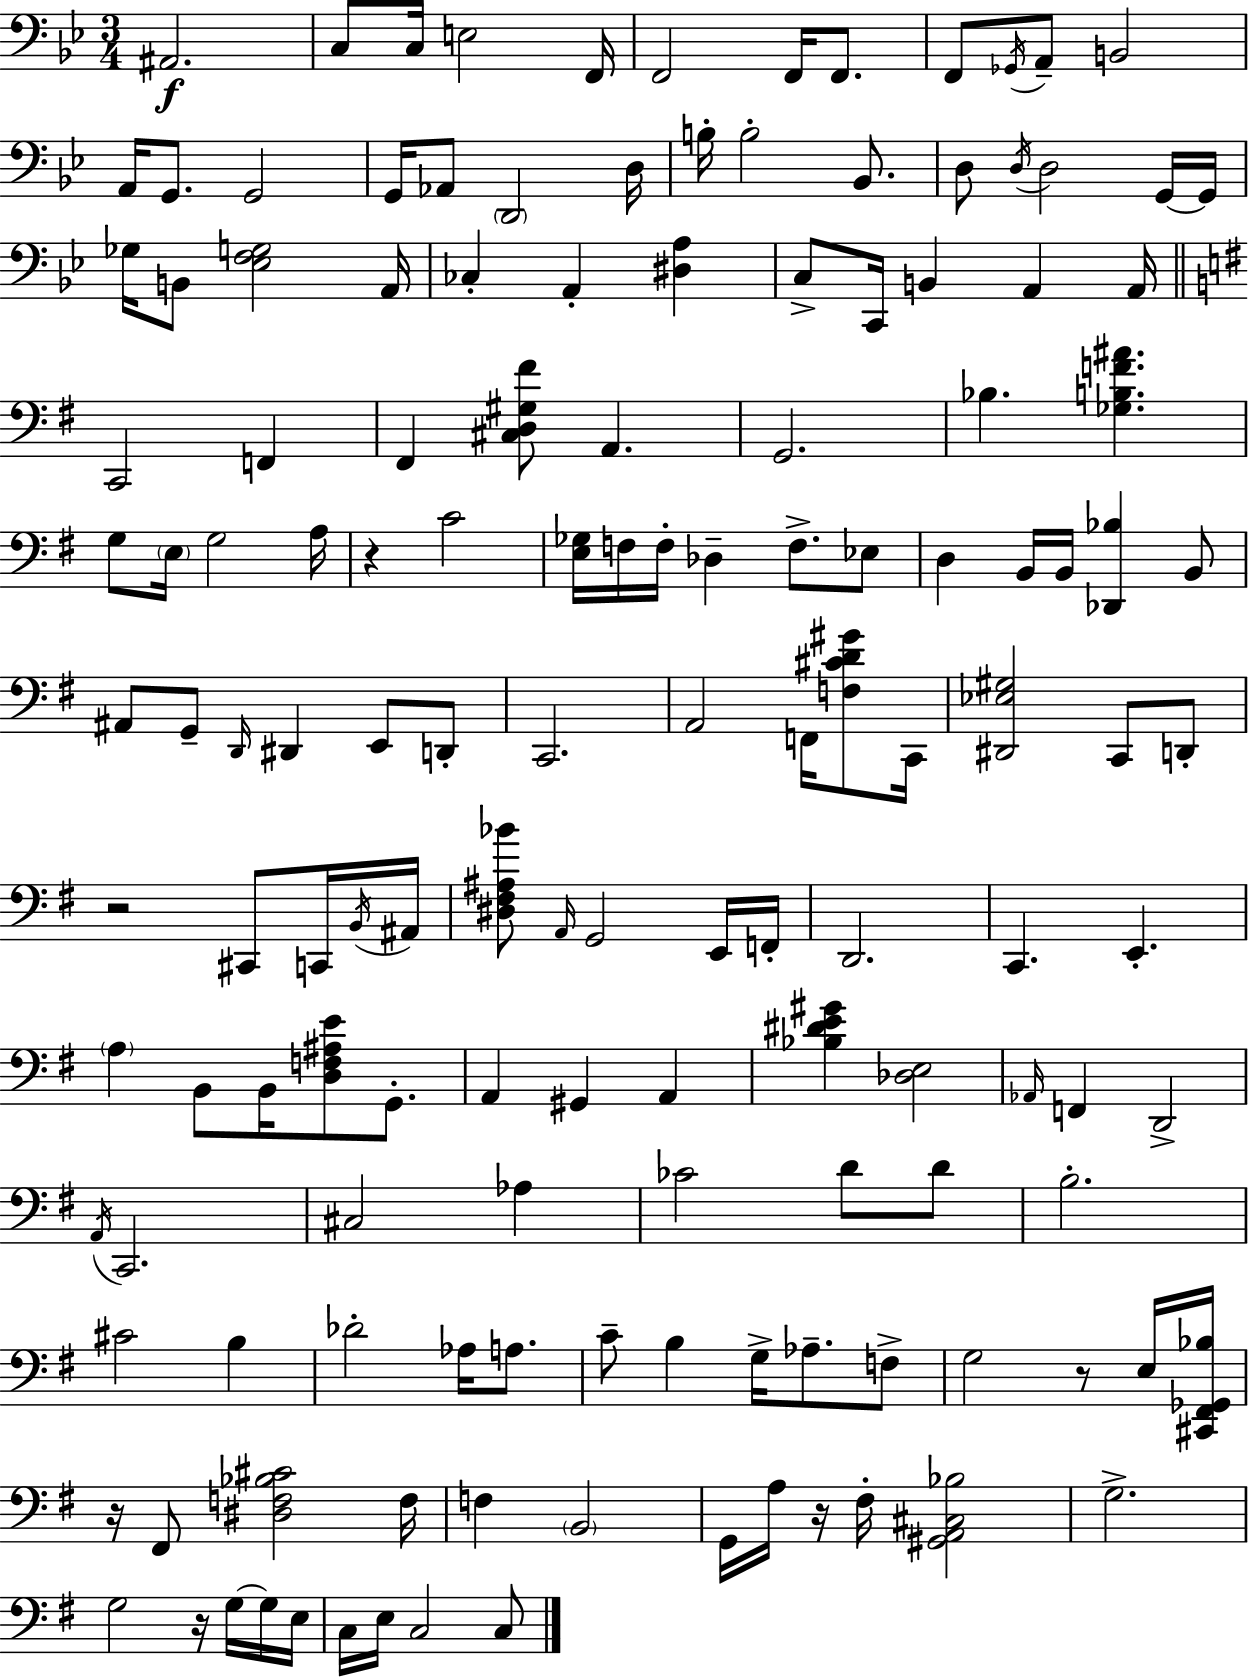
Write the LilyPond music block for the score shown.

{
  \clef bass
  \numericTimeSignature
  \time 3/4
  \key bes \major
  ais,2.\f | c8 c16 e2 f,16 | f,2 f,16 f,8. | f,8 \acciaccatura { ges,16 } a,8-- b,2 | \break a,16 g,8. g,2 | g,16 aes,8 \parenthesize d,2 d16 | b16-. b2-. bes,8. | d8 \acciaccatura { d16 } d2 g,16~ g,16 | \break ges16 b,8 <ees f g>2 a,16 | ces4-. a,4-. <dis a>4 | c8-> c,16 b,4 a,4 a,16 | \bar "||" \break \key e \minor c,2 f,4 | fis,4 <cis d gis fis'>8 a,4. | g,2. | bes4. <ges b f' ais'>4. | \break g8 \parenthesize e16 g2 a16 | r4 c'2 | <e ges>16 f16 f16-. des4-- f8.-> ees8 | d4 b,16 b,16 <des, bes>4 b,8 | \break ais,8 g,8-- \grace { d,16 } dis,4 e,8 d,8-. | c,2. | a,2 f,16 <f cis' d' gis'>8 c,16 | <dis, ees gis>2 c,8 d,8-. | \break r2 cis,8 c,16 \acciaccatura { b,16 } ais,16 | <dis fis ais bes'>8 \grace { a,16 } g,2 e,16 f,16-. | d,2. | c,4. e,4.-. | \break \parenthesize a4 b,8 b,16 <d f ais e'>8 g,8.-. | a,4 gis,4 a,4 | <bes dis' e' gis'>4 <des e>2 | \grace { aes,16 } f,4 d,2-> | \break \acciaccatura { a,16 } c,2. | cis2 aes4 | ces'2 d'8 d'8 | b2.-. | \break cis'2 b4 | des'2-. aes16 a8. | c'8-- b4 g16-> aes8.-- f8-> | g2 r8 e16 <cis, fis, ges, bes>16 | \break r16 fis,8 <dis f bes cis'>2 f16 | f4 \parenthesize b,2 | g,16 a16 r16 fis16-. <gis, a, cis bes>2 | g2.-> | \break g2 r16 g16~ g16 e16 | c16 e16 c2 c8 | \bar "|."
}